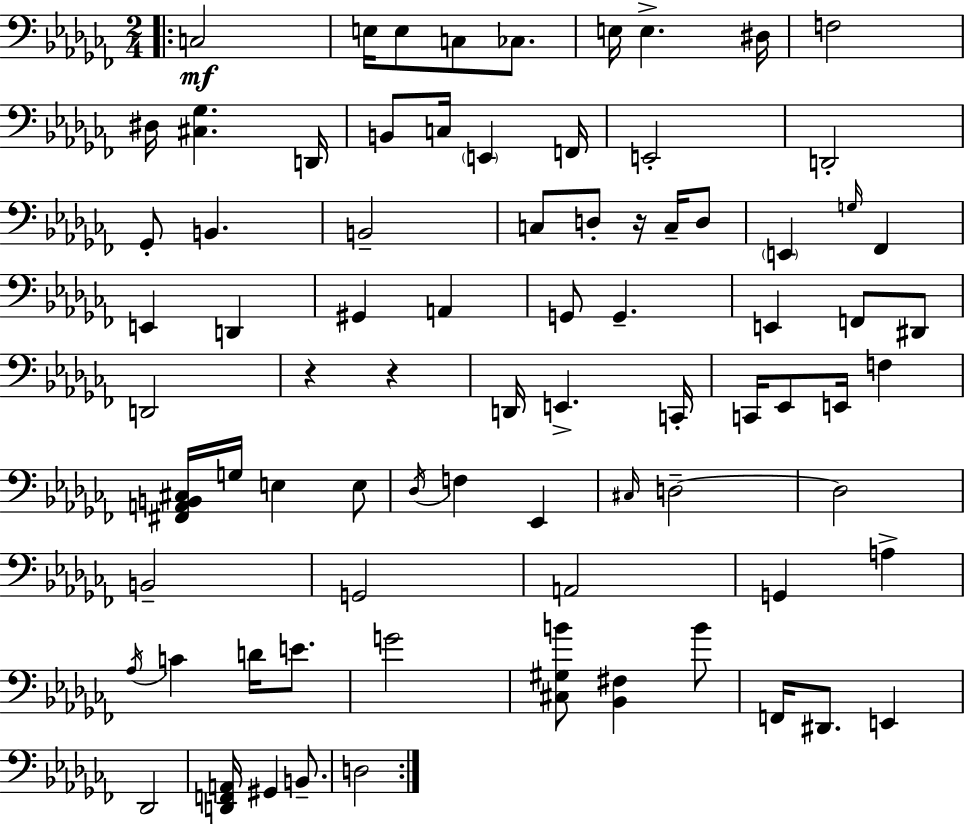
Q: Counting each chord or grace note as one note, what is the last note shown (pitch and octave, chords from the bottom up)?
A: D3